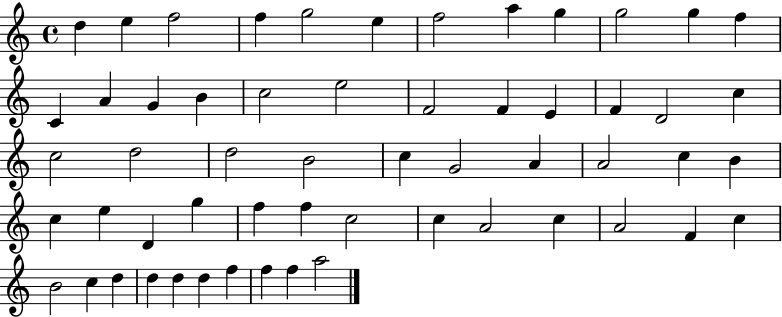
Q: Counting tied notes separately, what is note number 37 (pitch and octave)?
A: D4